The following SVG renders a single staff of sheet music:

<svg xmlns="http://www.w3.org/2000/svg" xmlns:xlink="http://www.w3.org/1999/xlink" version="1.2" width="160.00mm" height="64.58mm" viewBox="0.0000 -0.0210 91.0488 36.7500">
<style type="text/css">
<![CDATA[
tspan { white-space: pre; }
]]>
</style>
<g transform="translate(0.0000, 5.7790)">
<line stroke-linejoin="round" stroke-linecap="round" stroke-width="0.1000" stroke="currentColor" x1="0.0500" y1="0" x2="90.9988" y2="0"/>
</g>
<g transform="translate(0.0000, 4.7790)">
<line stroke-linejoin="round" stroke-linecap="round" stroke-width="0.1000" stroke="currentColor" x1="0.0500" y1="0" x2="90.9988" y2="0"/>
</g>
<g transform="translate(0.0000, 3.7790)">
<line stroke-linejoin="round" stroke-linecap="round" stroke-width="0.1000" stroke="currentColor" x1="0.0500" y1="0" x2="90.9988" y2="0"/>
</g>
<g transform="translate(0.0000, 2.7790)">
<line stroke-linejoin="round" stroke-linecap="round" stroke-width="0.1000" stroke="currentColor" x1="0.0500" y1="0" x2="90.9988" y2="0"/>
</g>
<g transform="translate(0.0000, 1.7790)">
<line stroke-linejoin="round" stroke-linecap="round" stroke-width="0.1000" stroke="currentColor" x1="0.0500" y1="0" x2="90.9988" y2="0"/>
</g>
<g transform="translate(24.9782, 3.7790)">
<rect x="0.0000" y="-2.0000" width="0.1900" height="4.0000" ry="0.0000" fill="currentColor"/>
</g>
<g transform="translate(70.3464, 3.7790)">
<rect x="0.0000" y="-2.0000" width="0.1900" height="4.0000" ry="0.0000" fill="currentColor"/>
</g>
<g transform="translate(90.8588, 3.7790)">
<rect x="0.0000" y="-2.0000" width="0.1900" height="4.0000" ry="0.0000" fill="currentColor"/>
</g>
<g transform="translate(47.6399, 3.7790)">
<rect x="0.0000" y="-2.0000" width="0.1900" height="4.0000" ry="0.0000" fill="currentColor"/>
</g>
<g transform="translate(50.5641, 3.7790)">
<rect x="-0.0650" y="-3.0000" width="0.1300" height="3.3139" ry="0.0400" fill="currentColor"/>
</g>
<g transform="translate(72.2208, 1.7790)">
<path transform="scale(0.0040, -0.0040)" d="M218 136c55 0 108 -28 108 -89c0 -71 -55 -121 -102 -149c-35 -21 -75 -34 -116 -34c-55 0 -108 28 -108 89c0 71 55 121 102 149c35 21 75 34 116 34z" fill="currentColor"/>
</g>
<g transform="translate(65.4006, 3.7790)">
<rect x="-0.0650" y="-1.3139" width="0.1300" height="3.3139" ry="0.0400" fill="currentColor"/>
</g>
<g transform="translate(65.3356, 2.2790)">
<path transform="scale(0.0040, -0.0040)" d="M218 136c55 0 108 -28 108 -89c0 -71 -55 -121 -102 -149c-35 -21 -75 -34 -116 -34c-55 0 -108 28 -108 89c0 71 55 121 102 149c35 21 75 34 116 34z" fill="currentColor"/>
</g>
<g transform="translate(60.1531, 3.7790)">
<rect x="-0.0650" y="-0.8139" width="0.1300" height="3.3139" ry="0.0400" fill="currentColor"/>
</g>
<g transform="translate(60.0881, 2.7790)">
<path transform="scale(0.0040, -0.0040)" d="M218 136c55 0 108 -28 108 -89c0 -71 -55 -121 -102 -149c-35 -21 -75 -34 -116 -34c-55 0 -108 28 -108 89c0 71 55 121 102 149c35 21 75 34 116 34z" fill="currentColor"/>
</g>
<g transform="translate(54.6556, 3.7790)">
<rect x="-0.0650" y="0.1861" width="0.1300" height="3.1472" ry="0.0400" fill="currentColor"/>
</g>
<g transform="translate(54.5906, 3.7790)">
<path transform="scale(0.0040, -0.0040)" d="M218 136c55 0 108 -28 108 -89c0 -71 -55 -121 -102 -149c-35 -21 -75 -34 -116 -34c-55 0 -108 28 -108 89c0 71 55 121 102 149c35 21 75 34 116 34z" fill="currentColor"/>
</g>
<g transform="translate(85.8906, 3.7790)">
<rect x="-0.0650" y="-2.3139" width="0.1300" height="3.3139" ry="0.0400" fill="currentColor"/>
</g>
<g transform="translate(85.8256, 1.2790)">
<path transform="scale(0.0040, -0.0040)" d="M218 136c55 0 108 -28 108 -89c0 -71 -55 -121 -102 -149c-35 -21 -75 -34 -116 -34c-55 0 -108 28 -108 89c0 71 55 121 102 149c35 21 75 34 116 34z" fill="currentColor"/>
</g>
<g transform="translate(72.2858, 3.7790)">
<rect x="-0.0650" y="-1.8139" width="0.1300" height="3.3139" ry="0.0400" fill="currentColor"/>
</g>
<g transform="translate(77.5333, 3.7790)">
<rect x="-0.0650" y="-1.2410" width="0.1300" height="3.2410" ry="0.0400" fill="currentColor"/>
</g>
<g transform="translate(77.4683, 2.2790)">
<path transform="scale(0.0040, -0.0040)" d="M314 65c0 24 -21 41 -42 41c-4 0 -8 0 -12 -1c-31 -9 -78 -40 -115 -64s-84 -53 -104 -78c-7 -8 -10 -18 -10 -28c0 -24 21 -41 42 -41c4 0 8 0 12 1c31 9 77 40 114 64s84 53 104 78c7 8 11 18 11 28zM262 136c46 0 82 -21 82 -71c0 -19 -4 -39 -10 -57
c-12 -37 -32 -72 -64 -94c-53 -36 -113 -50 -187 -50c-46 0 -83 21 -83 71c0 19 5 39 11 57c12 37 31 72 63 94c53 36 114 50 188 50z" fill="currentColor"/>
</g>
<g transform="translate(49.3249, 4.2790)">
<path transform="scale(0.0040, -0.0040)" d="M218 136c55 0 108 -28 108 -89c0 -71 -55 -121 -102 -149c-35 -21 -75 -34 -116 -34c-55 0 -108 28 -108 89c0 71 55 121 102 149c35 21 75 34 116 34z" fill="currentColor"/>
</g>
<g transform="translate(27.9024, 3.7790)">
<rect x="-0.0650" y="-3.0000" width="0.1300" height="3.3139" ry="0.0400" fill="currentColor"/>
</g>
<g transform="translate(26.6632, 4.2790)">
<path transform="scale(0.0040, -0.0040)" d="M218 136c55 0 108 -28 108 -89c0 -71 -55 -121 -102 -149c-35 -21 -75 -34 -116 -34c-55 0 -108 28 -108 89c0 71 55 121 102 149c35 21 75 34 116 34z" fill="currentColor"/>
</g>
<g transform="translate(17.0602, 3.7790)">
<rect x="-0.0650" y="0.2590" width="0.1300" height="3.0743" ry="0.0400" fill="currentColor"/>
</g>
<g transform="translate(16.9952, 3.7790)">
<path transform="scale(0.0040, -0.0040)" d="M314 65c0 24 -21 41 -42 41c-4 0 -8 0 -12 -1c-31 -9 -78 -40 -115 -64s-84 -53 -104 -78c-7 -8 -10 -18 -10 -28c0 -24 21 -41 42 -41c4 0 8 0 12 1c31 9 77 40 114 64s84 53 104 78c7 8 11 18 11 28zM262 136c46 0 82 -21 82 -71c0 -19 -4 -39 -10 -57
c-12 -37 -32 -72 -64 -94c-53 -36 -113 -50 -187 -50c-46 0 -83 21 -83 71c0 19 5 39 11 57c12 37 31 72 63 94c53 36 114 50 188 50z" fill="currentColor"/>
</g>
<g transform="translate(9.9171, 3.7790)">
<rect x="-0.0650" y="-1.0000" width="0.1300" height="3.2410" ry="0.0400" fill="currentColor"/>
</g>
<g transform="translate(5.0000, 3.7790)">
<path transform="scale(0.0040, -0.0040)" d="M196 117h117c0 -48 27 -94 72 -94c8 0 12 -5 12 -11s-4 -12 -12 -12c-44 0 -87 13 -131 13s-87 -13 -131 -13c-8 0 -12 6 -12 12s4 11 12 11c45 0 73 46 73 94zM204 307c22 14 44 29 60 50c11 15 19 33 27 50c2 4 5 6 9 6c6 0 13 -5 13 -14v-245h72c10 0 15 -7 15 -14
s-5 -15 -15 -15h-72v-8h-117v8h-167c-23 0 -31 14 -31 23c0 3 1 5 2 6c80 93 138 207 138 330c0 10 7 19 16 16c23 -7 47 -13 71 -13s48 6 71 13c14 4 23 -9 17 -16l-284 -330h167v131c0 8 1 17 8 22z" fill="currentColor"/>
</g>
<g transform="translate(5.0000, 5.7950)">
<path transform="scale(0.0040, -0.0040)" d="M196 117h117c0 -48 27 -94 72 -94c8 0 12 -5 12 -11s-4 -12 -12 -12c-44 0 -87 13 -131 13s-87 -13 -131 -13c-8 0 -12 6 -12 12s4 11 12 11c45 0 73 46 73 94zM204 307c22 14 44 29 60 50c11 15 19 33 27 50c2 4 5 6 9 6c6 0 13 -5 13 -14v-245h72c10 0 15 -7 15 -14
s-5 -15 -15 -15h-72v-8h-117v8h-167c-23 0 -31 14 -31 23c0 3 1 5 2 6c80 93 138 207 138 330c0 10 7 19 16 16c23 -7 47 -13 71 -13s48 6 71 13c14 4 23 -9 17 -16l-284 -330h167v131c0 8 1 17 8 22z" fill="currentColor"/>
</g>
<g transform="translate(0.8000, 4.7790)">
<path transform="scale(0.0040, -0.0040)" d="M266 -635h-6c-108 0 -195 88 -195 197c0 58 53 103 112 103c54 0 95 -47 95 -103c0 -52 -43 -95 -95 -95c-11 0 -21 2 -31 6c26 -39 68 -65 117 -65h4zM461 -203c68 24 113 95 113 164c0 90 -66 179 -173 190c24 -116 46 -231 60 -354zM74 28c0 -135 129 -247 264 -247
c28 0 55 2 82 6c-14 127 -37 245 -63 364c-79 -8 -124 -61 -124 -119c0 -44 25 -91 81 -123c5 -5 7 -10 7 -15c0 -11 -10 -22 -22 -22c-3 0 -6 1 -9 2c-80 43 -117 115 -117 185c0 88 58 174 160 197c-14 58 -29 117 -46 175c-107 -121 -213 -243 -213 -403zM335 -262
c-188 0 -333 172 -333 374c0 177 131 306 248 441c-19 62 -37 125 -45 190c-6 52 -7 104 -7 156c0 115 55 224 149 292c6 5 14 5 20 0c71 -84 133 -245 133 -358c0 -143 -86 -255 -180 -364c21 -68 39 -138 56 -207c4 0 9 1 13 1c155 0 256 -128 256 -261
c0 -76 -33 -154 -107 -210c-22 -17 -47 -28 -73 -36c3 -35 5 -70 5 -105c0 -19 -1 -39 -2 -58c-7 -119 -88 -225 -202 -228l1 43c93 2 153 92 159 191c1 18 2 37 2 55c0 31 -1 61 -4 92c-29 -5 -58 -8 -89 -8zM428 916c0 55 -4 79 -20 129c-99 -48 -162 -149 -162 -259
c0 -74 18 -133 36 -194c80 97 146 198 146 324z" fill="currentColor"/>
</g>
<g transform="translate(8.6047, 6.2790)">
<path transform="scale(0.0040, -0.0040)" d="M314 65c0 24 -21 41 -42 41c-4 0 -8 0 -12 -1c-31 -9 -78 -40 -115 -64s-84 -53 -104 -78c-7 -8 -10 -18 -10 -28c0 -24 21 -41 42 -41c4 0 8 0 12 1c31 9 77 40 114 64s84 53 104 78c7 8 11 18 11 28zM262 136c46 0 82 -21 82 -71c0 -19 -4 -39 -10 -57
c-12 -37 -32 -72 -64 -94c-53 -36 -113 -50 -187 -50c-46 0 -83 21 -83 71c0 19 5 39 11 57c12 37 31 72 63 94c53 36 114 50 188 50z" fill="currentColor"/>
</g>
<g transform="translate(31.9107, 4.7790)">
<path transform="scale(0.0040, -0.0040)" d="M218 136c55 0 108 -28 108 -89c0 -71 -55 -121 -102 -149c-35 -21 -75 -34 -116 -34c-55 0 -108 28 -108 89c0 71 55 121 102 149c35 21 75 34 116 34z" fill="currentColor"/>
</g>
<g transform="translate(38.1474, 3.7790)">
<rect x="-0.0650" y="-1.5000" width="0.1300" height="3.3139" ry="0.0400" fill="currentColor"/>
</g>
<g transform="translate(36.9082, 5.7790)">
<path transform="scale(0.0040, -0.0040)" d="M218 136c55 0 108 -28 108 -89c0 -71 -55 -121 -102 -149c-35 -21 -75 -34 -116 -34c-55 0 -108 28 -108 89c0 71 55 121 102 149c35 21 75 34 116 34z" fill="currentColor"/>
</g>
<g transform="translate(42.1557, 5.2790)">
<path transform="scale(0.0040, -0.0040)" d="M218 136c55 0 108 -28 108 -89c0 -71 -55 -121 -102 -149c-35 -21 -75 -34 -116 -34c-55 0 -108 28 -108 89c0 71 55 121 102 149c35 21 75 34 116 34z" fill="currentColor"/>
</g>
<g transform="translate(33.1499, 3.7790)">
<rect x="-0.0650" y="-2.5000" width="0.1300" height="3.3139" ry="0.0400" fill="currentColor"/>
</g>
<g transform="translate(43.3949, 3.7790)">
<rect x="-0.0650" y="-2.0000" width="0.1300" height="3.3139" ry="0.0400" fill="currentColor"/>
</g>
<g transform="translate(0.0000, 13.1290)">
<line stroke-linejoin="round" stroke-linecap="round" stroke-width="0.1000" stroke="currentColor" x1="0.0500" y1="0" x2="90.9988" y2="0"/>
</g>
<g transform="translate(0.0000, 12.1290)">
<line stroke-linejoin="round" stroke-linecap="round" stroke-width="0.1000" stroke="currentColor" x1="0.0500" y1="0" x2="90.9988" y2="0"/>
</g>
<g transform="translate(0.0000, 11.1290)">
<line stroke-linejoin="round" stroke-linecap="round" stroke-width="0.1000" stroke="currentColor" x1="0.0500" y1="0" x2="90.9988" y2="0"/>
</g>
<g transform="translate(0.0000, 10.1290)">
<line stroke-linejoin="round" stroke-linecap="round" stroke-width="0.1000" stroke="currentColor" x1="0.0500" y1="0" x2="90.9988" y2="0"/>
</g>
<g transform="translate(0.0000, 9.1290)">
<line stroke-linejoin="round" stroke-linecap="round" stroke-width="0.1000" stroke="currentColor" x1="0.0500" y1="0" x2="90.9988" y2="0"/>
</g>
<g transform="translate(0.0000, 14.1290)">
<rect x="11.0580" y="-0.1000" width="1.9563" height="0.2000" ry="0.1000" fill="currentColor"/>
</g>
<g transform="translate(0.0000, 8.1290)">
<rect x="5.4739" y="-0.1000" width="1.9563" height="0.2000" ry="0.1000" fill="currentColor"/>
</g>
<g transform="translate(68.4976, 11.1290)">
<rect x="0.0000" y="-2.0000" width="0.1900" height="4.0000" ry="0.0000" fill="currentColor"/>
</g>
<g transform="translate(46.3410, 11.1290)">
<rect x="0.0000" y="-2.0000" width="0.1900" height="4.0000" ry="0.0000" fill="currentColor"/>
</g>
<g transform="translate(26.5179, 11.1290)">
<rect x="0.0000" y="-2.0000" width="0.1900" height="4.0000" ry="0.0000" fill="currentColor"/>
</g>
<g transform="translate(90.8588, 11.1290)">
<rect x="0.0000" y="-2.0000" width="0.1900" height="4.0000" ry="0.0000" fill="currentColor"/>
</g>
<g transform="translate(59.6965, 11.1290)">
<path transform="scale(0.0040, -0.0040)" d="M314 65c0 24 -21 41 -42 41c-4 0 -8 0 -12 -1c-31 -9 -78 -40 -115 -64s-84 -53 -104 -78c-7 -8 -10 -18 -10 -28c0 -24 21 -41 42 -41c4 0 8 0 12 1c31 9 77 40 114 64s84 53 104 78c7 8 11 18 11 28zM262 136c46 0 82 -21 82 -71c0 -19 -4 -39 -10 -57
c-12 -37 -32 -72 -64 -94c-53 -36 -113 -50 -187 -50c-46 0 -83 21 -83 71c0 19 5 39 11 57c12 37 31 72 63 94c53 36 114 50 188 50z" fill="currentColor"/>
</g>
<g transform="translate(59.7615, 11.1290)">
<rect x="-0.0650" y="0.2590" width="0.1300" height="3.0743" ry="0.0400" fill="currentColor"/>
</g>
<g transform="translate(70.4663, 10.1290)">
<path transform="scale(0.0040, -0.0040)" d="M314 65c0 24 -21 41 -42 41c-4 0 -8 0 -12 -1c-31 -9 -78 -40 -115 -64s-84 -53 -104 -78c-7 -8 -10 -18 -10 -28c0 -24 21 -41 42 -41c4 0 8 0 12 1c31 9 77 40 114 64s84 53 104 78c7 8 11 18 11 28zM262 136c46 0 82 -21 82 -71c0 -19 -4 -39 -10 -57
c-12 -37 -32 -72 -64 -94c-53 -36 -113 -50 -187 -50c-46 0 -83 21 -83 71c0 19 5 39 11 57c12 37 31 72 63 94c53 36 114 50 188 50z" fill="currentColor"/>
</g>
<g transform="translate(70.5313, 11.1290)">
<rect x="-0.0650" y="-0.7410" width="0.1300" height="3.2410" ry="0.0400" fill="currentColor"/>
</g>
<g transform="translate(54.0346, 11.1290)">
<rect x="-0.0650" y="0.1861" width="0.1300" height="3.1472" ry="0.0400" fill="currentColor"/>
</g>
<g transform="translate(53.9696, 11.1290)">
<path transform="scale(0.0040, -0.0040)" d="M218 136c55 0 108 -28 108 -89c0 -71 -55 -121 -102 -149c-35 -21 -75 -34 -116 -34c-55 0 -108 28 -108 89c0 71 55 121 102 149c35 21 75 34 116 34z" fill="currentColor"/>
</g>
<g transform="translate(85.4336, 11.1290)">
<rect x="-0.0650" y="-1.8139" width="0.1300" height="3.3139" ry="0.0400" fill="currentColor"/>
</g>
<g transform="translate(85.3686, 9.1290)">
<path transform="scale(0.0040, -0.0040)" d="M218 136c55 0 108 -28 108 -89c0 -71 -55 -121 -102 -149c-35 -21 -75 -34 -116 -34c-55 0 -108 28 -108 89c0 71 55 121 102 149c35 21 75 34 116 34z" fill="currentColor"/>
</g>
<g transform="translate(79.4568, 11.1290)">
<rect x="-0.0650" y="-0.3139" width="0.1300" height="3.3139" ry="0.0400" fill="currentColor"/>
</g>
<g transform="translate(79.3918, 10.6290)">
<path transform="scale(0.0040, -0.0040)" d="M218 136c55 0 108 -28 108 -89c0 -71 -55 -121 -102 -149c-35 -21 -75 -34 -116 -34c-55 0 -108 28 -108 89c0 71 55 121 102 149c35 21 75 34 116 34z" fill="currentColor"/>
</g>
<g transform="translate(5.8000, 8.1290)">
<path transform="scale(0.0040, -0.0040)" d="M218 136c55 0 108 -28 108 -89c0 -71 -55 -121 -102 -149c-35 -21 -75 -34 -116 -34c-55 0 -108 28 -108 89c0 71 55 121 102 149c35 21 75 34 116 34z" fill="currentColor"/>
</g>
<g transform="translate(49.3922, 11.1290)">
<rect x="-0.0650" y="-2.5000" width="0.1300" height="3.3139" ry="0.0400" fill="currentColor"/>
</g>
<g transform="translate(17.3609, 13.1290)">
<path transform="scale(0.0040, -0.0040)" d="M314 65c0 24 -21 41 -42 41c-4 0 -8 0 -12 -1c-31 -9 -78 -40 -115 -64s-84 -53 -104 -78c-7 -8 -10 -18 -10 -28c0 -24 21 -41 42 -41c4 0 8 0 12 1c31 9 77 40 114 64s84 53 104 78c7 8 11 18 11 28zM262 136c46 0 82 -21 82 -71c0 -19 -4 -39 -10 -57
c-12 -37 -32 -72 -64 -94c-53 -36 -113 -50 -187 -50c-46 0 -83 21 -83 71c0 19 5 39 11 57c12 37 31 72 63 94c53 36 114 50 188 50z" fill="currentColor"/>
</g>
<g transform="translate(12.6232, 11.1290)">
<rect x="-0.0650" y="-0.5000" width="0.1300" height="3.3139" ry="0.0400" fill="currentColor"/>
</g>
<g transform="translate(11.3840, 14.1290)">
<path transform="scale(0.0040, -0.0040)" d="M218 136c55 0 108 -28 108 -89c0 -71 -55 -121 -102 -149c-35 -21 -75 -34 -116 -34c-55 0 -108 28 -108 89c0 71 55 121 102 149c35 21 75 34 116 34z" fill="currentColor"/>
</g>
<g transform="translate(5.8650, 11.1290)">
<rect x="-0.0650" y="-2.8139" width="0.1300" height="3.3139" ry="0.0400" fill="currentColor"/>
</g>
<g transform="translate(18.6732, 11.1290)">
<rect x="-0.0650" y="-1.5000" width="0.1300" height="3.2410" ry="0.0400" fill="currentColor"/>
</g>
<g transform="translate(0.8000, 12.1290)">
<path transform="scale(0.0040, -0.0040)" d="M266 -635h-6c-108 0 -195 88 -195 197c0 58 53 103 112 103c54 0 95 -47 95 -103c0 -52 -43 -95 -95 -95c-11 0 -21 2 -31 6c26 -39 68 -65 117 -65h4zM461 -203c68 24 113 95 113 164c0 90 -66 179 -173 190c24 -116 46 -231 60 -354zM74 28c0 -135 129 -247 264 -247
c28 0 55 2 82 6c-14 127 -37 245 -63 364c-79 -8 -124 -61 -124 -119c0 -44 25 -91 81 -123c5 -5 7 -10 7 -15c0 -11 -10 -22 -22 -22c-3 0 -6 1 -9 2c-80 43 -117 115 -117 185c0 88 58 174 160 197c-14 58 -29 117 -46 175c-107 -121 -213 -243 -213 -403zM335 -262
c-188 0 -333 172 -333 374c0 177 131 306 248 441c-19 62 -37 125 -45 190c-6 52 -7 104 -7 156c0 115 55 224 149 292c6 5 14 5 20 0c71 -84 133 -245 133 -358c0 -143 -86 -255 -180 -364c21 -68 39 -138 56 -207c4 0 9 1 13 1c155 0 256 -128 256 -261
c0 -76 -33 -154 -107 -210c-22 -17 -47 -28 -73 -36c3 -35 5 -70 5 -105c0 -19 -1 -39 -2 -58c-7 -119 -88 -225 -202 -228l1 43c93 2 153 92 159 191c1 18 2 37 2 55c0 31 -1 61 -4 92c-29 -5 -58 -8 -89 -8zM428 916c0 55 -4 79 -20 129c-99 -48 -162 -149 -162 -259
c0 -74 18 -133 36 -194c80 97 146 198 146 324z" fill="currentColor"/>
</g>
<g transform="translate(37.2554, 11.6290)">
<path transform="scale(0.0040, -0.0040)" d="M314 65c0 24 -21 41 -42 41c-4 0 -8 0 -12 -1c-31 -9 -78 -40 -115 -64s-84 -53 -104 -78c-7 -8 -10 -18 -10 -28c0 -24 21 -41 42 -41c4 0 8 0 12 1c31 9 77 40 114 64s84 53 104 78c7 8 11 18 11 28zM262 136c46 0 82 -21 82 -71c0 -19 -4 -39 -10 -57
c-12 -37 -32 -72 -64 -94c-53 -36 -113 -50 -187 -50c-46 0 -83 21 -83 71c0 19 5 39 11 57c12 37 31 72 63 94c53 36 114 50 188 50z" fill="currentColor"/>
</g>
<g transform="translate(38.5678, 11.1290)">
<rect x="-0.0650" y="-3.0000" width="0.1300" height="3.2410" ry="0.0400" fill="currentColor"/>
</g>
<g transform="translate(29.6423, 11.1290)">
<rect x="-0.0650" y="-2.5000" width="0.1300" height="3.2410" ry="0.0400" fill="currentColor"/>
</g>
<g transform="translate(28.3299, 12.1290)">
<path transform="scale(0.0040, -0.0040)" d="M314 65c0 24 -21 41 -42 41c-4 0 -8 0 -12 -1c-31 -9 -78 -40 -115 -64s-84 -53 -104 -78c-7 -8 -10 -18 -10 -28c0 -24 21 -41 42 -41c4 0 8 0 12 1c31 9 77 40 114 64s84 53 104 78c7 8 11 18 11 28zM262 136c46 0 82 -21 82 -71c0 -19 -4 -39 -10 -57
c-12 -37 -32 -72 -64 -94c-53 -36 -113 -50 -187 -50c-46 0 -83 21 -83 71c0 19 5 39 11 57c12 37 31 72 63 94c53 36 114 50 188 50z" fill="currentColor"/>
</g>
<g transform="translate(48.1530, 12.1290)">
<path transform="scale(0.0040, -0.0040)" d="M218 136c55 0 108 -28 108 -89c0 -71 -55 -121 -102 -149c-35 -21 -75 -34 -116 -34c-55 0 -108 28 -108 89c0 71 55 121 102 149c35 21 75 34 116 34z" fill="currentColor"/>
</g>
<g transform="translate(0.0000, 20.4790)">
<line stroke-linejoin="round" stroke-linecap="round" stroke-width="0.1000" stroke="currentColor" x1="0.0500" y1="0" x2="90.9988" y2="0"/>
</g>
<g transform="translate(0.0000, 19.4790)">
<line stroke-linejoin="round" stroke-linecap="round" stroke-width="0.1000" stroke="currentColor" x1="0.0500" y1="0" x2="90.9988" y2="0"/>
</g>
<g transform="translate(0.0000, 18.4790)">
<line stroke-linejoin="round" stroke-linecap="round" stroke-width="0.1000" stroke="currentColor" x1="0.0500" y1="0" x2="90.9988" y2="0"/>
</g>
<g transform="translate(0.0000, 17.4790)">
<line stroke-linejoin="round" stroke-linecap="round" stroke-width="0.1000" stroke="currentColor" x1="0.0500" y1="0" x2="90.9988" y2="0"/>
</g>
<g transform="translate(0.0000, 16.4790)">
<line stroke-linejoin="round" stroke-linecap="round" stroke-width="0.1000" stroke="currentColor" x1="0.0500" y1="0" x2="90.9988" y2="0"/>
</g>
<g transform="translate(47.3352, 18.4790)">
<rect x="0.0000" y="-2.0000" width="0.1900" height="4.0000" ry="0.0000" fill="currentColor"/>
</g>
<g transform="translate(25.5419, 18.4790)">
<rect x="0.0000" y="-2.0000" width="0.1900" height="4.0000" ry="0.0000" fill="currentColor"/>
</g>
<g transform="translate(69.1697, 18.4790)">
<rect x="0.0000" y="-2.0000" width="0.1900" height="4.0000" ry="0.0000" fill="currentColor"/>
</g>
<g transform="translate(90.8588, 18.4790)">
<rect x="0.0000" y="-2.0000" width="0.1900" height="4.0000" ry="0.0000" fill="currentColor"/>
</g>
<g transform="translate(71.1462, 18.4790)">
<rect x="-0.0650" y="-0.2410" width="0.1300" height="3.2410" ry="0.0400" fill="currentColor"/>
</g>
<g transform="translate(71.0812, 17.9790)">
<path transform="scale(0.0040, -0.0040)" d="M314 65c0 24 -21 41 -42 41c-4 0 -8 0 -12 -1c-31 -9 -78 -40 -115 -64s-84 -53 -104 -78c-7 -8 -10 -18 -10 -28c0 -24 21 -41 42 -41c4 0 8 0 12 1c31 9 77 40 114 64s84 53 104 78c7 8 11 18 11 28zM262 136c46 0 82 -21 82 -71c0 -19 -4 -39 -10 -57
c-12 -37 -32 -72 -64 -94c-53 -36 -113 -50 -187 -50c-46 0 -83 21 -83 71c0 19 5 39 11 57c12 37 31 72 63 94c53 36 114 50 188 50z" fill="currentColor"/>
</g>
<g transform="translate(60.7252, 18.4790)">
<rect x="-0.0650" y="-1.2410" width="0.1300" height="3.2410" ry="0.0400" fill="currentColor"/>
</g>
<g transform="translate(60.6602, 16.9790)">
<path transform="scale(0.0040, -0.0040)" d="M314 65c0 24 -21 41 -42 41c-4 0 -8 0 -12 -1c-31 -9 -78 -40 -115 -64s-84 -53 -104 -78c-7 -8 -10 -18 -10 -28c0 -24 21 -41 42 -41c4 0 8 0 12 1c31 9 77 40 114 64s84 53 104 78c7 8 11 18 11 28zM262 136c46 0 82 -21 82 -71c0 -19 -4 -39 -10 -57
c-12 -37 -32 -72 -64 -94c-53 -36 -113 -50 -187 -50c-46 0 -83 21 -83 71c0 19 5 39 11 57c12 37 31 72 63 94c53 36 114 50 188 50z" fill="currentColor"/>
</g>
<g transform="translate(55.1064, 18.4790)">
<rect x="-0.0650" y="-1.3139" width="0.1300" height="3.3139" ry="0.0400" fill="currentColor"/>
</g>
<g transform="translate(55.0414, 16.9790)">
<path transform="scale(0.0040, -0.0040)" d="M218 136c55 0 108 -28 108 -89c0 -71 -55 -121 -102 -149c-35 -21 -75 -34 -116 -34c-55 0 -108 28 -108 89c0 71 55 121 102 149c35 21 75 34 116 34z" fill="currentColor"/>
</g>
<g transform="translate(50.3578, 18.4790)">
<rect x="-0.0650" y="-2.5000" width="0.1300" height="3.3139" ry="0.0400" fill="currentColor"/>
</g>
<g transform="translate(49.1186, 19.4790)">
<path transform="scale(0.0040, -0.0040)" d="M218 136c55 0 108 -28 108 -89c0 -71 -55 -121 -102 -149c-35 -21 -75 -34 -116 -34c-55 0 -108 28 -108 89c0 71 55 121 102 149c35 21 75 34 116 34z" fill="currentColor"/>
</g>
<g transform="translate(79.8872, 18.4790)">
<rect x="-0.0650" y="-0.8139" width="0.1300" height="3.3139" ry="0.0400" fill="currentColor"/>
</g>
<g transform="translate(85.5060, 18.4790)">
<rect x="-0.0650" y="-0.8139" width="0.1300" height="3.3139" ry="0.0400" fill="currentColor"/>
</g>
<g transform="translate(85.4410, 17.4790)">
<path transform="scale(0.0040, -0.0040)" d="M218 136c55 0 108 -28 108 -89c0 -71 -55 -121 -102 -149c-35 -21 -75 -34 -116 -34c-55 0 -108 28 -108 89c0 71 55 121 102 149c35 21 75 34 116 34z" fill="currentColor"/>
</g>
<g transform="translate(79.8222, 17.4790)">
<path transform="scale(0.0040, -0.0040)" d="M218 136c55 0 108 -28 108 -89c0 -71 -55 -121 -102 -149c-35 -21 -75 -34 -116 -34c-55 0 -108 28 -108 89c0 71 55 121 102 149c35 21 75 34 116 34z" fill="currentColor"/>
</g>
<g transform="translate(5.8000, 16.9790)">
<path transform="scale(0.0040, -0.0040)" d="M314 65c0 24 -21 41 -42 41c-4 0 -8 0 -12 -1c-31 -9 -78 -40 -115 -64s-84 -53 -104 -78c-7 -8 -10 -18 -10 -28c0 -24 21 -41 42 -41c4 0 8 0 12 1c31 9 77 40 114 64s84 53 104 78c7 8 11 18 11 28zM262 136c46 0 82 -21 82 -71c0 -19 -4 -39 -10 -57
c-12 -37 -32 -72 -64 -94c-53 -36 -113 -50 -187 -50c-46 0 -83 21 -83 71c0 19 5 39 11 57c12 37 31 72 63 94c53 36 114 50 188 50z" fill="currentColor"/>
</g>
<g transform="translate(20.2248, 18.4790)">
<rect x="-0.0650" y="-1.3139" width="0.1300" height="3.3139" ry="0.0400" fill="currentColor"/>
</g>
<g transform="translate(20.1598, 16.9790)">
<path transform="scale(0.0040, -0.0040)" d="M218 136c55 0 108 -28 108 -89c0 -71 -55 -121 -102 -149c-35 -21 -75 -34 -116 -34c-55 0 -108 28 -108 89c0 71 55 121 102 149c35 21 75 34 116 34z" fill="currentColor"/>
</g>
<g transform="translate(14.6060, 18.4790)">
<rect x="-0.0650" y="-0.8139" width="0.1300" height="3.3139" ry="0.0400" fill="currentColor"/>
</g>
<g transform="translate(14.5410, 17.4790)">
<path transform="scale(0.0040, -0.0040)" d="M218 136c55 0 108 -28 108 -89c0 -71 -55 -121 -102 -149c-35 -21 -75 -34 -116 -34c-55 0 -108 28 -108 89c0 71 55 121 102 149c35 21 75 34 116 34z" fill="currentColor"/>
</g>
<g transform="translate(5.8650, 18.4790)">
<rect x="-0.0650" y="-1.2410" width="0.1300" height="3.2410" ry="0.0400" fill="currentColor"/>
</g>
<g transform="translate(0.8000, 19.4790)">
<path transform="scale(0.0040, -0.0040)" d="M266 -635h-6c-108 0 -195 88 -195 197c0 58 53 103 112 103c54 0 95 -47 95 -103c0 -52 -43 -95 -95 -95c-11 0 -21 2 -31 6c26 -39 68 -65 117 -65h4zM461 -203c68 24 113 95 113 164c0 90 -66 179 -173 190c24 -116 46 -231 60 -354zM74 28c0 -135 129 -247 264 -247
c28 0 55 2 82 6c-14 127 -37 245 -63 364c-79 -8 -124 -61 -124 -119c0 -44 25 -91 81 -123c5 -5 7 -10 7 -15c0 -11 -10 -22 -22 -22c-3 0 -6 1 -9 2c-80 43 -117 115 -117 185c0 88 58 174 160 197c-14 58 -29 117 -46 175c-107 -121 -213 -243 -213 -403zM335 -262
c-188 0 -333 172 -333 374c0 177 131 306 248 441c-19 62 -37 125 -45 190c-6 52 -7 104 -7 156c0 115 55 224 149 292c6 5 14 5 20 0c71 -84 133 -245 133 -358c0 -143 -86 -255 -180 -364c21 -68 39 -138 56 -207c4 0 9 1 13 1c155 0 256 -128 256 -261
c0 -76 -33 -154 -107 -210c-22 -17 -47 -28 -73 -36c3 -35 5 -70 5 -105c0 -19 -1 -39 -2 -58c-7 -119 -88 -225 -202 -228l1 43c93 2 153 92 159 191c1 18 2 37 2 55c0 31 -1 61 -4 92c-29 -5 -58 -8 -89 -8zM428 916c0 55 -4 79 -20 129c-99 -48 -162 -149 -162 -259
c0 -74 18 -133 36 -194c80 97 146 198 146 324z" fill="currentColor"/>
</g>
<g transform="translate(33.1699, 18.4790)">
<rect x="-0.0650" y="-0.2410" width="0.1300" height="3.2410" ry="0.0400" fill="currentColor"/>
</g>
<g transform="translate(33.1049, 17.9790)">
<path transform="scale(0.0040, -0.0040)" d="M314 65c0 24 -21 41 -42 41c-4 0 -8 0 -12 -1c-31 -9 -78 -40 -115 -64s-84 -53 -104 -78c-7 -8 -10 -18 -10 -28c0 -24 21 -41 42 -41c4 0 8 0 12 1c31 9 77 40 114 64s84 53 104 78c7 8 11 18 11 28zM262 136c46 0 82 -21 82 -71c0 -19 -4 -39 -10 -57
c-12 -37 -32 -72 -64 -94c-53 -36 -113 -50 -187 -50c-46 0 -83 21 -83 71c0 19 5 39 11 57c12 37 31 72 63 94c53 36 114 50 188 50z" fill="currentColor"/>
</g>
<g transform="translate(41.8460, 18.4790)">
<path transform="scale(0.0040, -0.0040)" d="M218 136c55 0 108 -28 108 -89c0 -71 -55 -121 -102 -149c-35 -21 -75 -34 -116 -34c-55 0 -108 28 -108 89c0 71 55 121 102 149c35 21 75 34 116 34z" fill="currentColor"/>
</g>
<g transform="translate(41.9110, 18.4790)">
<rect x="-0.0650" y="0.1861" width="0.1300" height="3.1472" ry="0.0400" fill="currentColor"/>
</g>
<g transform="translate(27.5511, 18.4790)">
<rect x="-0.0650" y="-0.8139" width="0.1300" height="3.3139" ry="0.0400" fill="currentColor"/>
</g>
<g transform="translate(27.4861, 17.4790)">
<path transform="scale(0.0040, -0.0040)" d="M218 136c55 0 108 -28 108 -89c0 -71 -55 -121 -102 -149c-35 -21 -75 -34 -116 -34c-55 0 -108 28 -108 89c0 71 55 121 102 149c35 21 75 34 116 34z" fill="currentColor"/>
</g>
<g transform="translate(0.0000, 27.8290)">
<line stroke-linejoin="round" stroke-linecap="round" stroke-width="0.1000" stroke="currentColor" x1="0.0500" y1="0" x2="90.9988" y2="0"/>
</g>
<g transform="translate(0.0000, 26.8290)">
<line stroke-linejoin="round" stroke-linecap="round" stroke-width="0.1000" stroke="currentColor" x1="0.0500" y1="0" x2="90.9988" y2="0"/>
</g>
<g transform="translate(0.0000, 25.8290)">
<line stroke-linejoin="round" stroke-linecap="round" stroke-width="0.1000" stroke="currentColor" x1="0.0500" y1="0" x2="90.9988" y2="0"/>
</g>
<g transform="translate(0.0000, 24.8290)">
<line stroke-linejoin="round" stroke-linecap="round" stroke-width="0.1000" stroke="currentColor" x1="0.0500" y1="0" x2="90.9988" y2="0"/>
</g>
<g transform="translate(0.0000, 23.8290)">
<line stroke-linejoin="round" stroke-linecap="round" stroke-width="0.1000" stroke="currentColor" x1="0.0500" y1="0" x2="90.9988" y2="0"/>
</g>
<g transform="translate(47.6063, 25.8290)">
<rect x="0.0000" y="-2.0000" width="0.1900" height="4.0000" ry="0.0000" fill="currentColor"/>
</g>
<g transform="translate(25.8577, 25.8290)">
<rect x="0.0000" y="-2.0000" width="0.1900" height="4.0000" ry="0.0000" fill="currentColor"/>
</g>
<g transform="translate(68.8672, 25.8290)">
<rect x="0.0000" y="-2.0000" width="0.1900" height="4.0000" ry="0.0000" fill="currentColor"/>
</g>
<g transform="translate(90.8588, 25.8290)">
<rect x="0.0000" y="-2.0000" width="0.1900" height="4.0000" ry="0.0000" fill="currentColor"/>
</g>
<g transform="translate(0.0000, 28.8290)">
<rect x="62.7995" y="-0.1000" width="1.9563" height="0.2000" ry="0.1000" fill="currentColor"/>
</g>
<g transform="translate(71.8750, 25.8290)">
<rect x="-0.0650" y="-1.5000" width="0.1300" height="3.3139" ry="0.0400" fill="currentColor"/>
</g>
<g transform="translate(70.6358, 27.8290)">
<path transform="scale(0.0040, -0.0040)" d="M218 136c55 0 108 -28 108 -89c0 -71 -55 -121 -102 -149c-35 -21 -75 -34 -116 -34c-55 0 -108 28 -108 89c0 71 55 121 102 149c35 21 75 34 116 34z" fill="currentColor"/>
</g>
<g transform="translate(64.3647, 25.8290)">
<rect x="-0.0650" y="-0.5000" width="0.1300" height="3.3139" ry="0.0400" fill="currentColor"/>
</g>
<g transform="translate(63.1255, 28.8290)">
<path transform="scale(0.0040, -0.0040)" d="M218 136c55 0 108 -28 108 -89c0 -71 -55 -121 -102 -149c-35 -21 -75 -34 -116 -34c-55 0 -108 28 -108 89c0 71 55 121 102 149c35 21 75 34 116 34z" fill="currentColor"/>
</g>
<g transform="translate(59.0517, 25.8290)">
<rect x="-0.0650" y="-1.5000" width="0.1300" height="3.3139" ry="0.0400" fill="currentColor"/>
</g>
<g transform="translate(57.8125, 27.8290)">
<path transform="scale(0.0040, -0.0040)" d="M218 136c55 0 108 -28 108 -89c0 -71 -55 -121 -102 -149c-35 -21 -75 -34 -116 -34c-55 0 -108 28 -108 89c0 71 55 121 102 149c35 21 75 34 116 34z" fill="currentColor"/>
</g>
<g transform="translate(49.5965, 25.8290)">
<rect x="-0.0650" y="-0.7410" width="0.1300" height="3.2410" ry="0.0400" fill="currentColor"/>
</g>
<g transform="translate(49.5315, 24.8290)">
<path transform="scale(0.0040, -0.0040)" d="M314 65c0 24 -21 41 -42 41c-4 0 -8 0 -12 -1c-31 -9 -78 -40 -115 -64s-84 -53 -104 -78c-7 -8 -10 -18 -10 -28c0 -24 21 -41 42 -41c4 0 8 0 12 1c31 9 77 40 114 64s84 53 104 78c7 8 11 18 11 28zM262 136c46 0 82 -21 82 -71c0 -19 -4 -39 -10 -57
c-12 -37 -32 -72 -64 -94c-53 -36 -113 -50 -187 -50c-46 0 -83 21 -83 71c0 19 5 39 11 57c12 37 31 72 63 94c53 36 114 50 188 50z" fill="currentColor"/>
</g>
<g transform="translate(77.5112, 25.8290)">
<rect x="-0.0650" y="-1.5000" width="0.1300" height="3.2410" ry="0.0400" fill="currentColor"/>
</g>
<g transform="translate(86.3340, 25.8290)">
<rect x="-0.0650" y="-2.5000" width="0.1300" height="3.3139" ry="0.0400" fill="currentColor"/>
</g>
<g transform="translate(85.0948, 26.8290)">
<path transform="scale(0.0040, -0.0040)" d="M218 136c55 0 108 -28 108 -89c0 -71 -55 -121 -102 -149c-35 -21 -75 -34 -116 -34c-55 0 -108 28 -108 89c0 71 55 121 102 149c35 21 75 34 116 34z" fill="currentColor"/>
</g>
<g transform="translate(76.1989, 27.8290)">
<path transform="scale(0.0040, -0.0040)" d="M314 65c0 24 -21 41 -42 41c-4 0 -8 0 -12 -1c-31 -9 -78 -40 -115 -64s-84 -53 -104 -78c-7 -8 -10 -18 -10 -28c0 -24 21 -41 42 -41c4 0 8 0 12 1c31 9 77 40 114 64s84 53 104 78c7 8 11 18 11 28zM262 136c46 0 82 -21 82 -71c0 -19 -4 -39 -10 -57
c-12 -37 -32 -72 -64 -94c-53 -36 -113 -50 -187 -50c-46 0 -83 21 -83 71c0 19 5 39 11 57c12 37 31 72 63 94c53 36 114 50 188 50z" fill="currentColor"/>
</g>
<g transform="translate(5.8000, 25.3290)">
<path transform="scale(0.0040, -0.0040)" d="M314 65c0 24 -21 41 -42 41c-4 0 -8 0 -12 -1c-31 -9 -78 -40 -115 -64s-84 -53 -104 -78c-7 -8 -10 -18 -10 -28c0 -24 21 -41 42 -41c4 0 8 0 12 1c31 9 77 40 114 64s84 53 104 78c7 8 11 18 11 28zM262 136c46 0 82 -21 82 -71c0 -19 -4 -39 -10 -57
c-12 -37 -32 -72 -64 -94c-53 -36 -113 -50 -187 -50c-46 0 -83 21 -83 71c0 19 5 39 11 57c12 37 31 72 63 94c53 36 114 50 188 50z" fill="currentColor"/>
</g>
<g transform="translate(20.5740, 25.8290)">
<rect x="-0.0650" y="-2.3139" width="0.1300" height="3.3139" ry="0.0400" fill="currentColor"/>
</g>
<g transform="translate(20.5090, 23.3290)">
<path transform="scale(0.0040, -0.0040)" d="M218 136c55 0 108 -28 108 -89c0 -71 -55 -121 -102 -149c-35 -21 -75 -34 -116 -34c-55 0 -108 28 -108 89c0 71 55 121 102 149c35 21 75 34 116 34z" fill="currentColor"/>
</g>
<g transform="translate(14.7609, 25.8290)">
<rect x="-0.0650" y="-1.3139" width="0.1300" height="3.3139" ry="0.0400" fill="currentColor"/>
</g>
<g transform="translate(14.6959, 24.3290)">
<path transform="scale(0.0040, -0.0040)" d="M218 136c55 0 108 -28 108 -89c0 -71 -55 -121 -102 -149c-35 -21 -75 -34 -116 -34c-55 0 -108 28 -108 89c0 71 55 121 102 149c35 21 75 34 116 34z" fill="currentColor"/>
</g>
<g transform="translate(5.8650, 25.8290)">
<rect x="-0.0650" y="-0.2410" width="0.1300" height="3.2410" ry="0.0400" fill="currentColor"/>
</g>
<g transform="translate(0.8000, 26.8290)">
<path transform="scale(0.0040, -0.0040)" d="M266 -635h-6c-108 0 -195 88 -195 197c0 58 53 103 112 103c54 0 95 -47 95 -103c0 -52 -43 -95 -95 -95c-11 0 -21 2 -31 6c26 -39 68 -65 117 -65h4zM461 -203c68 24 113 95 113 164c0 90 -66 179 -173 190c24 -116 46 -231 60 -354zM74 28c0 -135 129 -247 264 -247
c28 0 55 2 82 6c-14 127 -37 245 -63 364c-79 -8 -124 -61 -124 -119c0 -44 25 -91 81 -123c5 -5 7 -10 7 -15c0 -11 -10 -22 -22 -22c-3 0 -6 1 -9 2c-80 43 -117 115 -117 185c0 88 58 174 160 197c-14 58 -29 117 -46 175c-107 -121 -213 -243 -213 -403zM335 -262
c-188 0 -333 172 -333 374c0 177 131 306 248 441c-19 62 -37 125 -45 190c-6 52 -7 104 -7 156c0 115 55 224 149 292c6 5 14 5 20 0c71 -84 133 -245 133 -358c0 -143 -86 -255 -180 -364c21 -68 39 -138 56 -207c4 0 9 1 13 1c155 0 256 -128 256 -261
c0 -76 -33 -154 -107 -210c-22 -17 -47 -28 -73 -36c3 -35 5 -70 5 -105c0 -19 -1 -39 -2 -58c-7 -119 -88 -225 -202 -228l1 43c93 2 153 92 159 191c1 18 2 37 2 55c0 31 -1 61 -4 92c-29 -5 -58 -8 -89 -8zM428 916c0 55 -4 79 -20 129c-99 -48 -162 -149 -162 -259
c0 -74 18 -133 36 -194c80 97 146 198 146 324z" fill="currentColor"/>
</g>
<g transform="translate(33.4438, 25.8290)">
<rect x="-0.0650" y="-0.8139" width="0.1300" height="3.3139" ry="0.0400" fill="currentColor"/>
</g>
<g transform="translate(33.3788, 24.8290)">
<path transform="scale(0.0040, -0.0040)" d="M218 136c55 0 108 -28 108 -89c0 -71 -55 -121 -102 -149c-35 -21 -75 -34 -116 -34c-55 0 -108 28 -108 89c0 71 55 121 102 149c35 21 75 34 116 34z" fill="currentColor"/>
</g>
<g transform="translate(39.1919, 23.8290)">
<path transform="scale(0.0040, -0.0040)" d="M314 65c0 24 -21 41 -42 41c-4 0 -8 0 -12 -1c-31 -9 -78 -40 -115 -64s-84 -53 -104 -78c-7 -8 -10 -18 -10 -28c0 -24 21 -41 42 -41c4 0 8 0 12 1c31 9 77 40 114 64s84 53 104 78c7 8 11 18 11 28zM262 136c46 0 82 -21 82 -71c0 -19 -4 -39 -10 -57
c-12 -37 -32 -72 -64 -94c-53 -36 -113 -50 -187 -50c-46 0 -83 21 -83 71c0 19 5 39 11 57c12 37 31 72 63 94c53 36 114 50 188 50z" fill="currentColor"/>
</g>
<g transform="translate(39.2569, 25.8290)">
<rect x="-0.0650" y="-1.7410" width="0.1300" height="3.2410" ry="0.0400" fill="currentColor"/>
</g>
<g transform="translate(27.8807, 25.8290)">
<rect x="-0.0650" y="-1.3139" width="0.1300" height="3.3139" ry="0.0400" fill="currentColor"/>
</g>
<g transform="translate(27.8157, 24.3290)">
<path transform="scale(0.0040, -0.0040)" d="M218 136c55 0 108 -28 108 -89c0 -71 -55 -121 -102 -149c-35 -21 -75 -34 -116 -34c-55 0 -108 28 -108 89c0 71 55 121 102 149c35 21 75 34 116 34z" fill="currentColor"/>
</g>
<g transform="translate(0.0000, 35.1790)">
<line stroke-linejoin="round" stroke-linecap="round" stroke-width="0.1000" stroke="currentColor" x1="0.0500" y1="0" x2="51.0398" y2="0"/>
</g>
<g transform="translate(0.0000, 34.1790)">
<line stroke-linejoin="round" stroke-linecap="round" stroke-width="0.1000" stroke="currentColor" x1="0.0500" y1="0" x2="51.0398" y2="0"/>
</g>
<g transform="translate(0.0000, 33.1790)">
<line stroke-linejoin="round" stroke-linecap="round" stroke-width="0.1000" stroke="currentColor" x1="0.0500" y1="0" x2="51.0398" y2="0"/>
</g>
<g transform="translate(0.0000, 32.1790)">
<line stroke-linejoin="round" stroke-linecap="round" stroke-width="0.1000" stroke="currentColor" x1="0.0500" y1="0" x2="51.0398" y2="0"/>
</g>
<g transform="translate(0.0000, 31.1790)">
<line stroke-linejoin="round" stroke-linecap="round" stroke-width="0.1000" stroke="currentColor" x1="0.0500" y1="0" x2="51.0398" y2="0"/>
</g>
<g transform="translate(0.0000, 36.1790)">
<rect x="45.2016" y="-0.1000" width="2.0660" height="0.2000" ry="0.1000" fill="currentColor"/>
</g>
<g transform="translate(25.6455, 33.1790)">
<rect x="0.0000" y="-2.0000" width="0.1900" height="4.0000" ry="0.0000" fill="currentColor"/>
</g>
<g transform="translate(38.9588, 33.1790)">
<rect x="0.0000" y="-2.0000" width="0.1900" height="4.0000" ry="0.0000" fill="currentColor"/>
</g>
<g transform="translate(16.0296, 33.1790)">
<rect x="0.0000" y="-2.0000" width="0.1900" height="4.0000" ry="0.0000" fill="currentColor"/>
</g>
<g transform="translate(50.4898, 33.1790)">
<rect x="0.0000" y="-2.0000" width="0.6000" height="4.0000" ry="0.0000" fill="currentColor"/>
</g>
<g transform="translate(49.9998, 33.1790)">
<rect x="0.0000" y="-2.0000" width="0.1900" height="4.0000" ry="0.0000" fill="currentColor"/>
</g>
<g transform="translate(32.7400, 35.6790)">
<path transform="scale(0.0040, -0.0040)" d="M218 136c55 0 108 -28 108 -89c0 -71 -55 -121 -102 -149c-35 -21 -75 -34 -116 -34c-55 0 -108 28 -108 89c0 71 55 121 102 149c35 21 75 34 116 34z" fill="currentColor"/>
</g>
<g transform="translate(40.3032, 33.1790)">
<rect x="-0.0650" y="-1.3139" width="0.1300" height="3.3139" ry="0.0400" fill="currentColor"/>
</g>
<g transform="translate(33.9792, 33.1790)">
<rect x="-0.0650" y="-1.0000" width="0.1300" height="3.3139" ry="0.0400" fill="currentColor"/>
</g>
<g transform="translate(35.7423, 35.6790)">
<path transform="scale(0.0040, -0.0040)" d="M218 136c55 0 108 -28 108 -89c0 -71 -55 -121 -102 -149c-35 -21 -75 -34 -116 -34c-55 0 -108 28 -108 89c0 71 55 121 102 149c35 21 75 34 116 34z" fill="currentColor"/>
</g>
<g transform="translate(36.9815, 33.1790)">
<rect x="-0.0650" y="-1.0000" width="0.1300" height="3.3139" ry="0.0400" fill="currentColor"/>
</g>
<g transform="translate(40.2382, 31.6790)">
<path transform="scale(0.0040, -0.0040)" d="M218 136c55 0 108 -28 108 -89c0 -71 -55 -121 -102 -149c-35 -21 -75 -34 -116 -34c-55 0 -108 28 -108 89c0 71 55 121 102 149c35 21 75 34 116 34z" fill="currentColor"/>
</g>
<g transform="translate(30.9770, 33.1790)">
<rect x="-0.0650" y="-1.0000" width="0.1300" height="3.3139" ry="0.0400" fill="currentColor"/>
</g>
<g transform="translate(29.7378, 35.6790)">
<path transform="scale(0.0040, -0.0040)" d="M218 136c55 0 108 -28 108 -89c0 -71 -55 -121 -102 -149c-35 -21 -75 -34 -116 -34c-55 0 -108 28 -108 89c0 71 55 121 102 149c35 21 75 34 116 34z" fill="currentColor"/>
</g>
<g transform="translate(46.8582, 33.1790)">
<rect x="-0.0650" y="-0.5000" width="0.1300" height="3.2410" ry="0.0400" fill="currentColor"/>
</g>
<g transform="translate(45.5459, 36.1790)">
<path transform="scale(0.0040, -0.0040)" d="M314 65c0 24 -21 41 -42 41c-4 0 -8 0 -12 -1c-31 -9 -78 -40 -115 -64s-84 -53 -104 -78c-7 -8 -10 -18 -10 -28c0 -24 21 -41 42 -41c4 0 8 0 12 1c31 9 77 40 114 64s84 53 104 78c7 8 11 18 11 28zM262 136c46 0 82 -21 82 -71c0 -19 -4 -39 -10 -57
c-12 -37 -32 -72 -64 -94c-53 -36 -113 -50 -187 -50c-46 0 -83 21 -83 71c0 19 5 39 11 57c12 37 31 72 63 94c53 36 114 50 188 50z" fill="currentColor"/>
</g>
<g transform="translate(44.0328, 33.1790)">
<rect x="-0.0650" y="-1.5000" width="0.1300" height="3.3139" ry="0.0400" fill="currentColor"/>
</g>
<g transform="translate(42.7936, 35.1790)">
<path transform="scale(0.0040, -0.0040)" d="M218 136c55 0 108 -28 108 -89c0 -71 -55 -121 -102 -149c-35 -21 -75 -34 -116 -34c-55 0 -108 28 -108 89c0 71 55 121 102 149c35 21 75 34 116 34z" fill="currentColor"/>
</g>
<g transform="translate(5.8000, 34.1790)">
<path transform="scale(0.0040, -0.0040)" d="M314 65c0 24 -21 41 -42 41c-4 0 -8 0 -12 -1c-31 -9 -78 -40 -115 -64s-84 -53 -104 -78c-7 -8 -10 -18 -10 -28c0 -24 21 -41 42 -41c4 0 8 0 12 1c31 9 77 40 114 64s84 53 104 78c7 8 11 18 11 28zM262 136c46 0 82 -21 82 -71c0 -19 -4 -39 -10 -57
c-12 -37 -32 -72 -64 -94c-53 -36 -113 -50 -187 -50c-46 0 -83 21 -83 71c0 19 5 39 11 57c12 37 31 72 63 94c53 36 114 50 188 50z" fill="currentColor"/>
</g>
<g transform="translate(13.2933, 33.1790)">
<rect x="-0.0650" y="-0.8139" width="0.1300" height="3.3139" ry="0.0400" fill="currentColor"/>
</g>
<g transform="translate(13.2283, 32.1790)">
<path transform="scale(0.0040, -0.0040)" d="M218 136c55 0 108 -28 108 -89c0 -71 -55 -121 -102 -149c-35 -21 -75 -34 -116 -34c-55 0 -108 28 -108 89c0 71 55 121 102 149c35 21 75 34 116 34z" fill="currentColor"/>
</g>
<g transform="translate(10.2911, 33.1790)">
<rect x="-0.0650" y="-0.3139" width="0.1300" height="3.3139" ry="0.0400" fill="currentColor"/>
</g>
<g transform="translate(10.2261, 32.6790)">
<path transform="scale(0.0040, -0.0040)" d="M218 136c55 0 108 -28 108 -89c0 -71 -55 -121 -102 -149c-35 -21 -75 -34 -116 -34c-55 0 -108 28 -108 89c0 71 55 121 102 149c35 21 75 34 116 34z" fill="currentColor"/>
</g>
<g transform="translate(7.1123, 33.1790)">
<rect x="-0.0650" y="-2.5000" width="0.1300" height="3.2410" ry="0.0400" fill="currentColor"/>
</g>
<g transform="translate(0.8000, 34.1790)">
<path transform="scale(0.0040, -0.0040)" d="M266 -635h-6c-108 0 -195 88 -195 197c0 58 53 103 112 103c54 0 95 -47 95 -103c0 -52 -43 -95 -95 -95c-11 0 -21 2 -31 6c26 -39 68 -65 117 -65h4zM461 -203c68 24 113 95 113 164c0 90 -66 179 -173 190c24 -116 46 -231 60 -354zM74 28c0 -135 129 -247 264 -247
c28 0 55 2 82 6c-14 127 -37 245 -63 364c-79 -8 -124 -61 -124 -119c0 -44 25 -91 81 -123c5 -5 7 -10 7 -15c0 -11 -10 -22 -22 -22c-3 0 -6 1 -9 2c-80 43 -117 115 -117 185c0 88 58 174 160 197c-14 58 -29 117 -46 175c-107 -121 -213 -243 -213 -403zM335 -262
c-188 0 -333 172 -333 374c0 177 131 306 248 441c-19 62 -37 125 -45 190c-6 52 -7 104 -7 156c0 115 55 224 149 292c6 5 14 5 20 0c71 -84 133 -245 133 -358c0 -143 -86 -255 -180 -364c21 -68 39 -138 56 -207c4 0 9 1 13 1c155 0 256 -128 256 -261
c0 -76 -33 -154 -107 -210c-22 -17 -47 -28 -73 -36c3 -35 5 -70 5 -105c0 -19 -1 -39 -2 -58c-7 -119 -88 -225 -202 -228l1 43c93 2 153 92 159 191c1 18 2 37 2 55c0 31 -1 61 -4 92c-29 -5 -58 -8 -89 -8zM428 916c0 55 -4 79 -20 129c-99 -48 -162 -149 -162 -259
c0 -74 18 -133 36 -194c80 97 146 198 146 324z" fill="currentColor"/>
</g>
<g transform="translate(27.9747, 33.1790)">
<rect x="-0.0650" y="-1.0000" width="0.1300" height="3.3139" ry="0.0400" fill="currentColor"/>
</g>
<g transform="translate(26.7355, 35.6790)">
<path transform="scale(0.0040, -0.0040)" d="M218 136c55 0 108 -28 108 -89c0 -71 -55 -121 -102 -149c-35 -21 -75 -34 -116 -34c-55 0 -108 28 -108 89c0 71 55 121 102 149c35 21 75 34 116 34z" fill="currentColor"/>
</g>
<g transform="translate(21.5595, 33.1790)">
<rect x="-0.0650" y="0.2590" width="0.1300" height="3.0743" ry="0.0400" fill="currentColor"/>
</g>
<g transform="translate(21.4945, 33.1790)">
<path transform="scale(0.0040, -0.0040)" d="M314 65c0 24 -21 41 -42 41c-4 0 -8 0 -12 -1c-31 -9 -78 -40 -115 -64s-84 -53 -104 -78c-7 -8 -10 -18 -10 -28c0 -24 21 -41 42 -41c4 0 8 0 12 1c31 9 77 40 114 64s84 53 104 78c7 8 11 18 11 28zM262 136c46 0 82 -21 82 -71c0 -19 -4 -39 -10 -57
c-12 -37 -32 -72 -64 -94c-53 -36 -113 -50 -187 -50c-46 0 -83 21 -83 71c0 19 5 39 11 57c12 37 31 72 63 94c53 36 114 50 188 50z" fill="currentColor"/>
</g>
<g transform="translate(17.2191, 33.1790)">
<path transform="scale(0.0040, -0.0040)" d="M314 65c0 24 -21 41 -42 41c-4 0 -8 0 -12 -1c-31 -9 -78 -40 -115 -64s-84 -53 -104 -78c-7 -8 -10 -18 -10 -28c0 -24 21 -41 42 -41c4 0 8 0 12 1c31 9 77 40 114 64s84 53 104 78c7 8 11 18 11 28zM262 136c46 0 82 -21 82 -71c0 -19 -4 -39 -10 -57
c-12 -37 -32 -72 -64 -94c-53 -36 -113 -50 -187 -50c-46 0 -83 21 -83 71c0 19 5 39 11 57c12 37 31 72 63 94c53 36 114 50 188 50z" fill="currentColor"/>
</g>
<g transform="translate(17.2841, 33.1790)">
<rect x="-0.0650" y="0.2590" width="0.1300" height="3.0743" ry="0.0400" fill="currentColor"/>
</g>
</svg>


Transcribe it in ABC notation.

X:1
T:
M:4/4
L:1/8
K:C
D4 B4 | A2 G2 E2 F2 | A2 B2 d2 e2 | f2 e4 g2 |
a2 C2 E4 | G4 A4 | G2 B2 B4 | d4 c2 f2 |
e4 d2 e2 | d2 c4 B2 | G2 e2 e4 | c4 d2 d2 |
c4 e2 g2 | e2 d2 f4 | d4 E2 C2 | E2 E4 G2 |
G4 c2 d2 | B4 B4 | D2 D2 D2 D2 | e2 E2 C4 |]